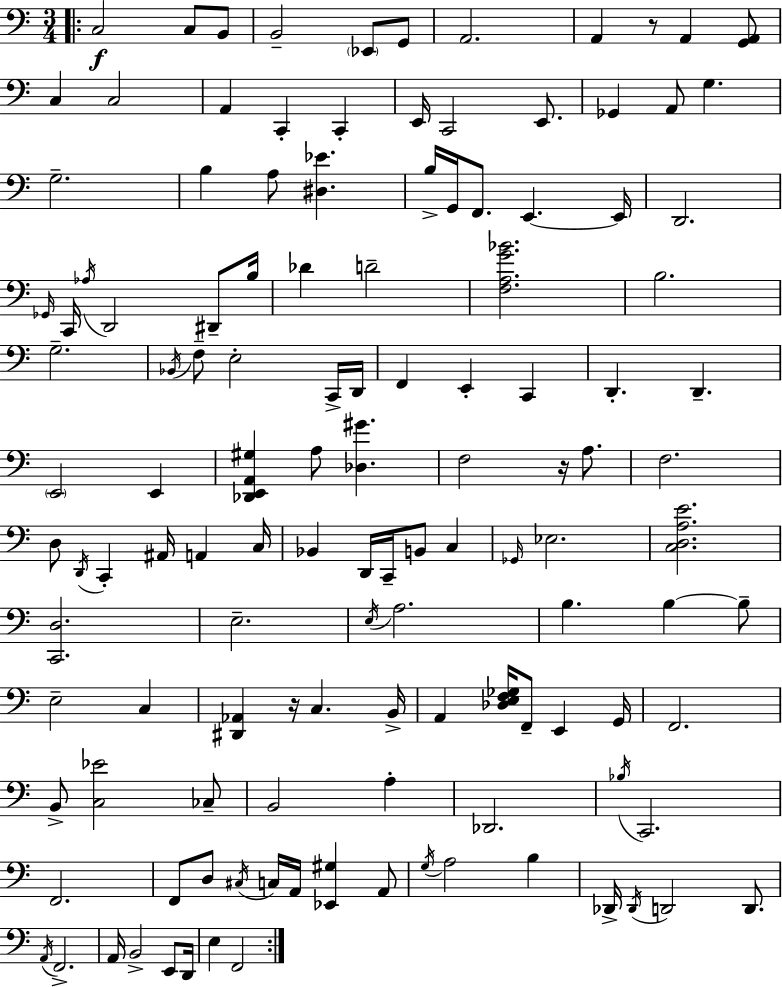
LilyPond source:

{
  \clef bass
  \numericTimeSignature
  \time 3/4
  \key a \minor
  \repeat volta 2 { \bar ".|:" c2\f c8 b,8 | b,2-- \parenthesize ees,8 g,8 | a,2. | a,4 r8 a,4 <g, a,>8 | \break c4 c2 | a,4 c,4-. c,4-. | e,16 c,2 e,8. | ges,4 a,8 g4. | \break g2.-- | b4 a8 <dis ees'>4. | b16-> g,16 f,8. e,4.~ e,16 | d,2. | \break \grace { ges,16 } c,16 \acciaccatura { aes16 } d,2 dis,8-- b16 | des'4 d'2-- | <f a g' bes'>2. | b2. | \break g2.-- | \acciaccatura { bes,16 } f8-- e2-. c,16-> d,16 | f,4 e,4-. c,4 | d,4.-. d,4.-- | \break \parenthesize e,2 e,4 | <des, e, a, gis>4 a8 <des gis'>4. | f2 r16 a8. | f2. | \break d8 \acciaccatura { d,16 } c,4-. ais,16 a,4 c16 | bes,4 d,16 c,16-- b,8 c4 | \grace { ges,16 } ees2. | <c d a e'>2. | \break <c, d>2. | e2.-- | \acciaccatura { e16 } a2. | b4. b4~ b8-- | \break e2-- c4 | <dis, aes,>4 r16 c4. b,16-> | a,4 <des e f ges>16 f,8-- e,4 g,16 | f,2. | \break b,8-> <c ees'>2 ces8-- | b,2 a4-. | des,2. | \acciaccatura { bes16 } c,2. | \break f,2. | f,8 d8 \acciaccatura { cis16 } c16 a,16 <ees, gis>4 a,8 | \acciaccatura { g16 } a2 b4 | des,16-> \acciaccatura { des,16 } d,2 d,8. | \break \acciaccatura { a,16 } f,2.-> | a,16 b,2-> e,8 d,16 | e4 f,2 | }
}